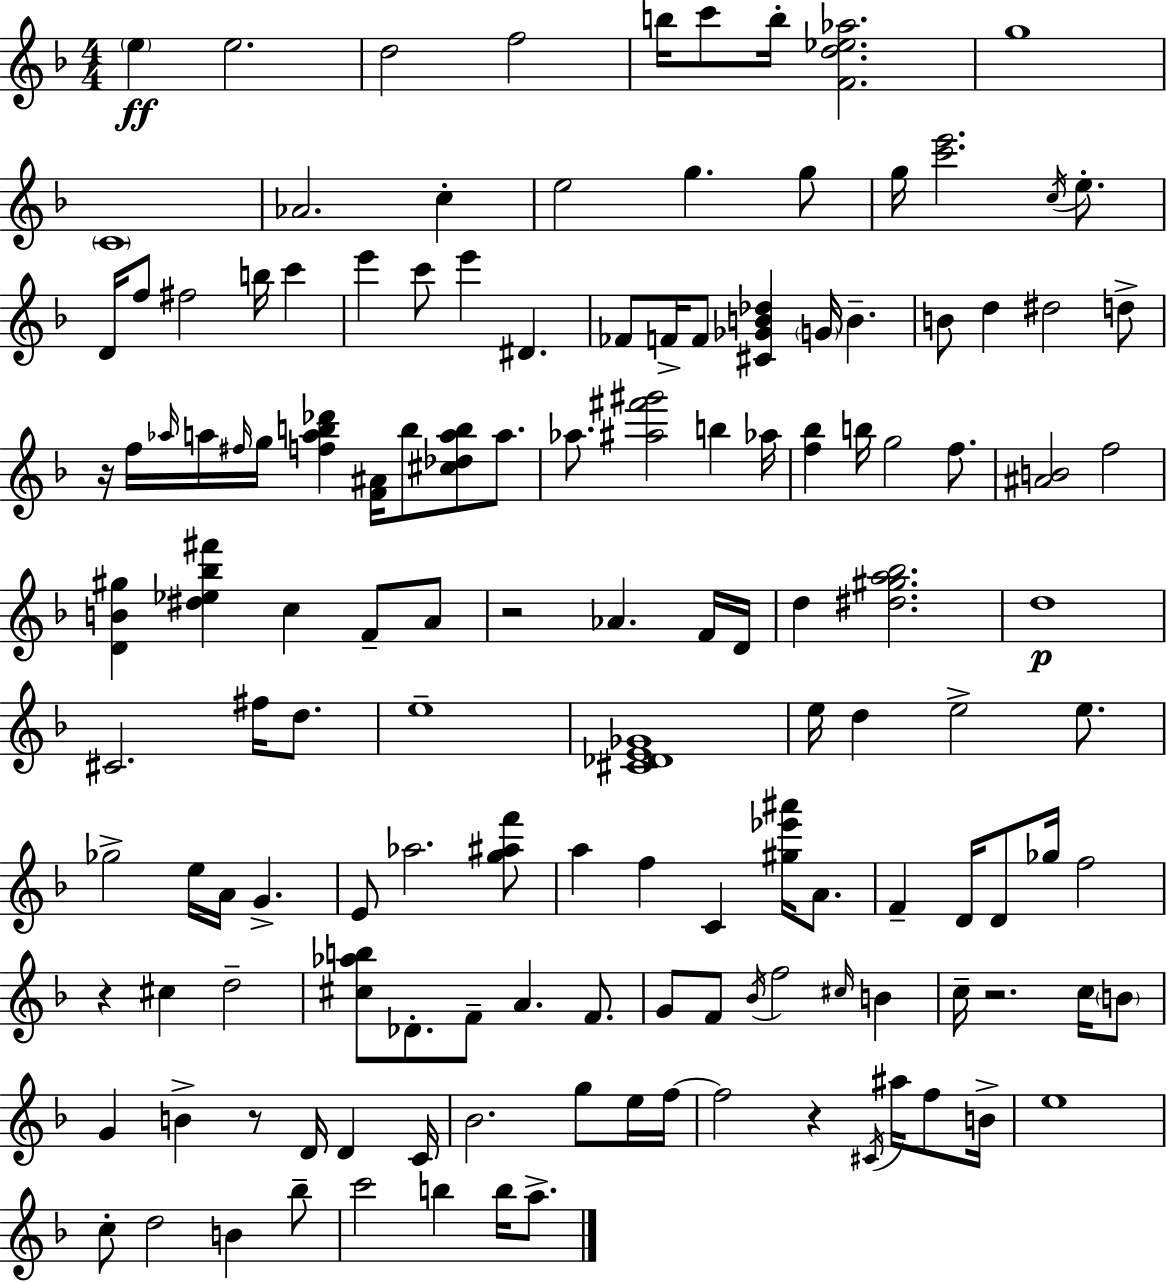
E5/q E5/h. D5/h F5/h B5/s C6/e B5/s [F4,D5,Eb5,Ab5]/h. G5/w C4/w Ab4/h. C5/q E5/h G5/q. G5/e G5/s [C6,E6]/h. {C5/s} E5/e. D4/s F5/e F#5/h B5/s C6/q E6/q C6/e E6/q D#4/q. Fb4/e F4/s F4/e [C#4,Gb4,B4,Db5]/q G4/s B4/q. B4/e D5/q D#5/h D5/e R/s F5/s {Ab5/s} A5/s {F#5/s} G5/s [F5,A5,B5,Db6]/q [F4,A#4]/s B5/e [C#5,Db5,A5,B5]/e A5/e. Ab5/e. [A#5,F#6,G#6]/h B5/q Ab5/s [F5,Bb5]/q B5/s G5/h F5/e. [A#4,B4]/h F5/h [D4,B4,G#5]/q [D#5,Eb5,Bb5,F#6]/q C5/q F4/e A4/e R/h Ab4/q. F4/s D4/s D5/q [D#5,G#5,A5,Bb5]/h. D5/w C#4/h. F#5/s D5/e. E5/w [C#4,Db4,E4,Gb4]/w E5/s D5/q E5/h E5/e. Gb5/h E5/s A4/s G4/q. E4/e Ab5/h. [G5,A#5,F6]/e A5/q F5/q C4/q [G#5,Eb6,A#6]/s A4/e. F4/q D4/s D4/e Gb5/s F5/h R/q C#5/q D5/h [C#5,Ab5,B5]/e Db4/e. F4/e A4/q. F4/e. G4/e F4/e {Bb4/s} F5/h {C#5/s} B4/q C5/s R/h. C5/s B4/e G4/q B4/q R/e D4/s D4/q C4/s Bb4/h. G5/e E5/s F5/s F5/h R/q {C#4/s} A#5/s F5/e B4/s E5/w C5/e D5/h B4/q Bb5/e C6/h B5/q B5/s A5/e.